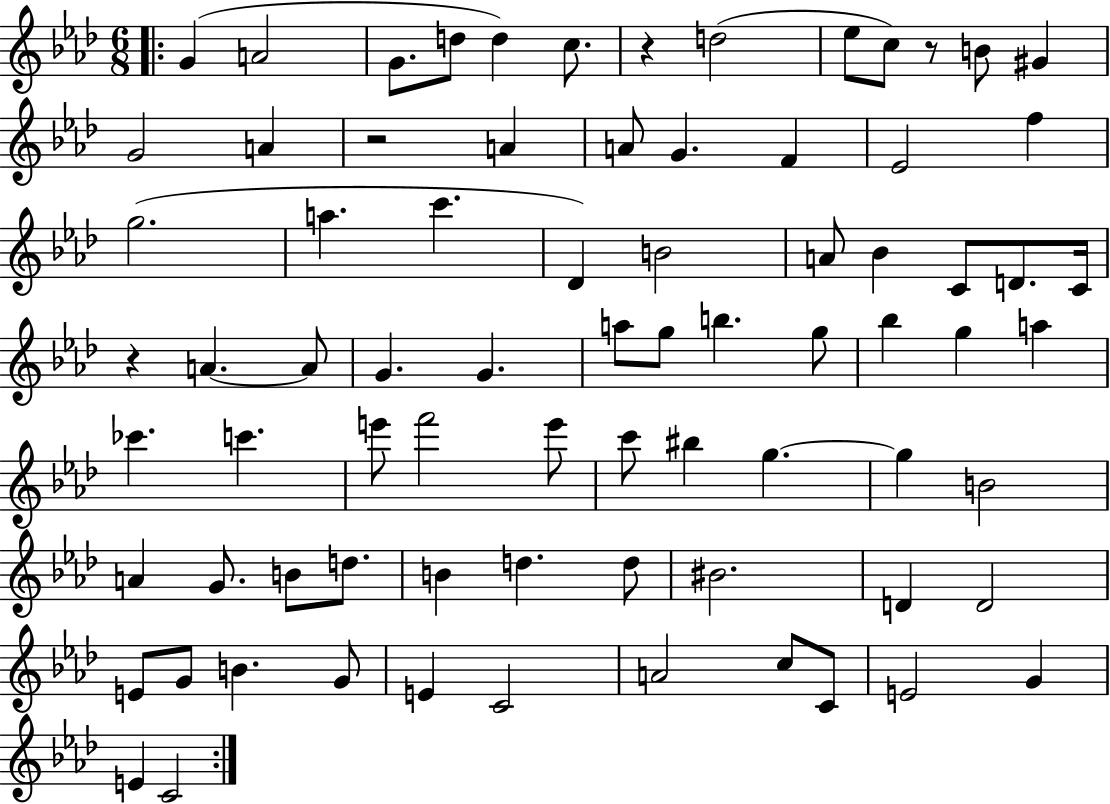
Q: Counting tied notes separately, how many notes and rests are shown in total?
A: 77